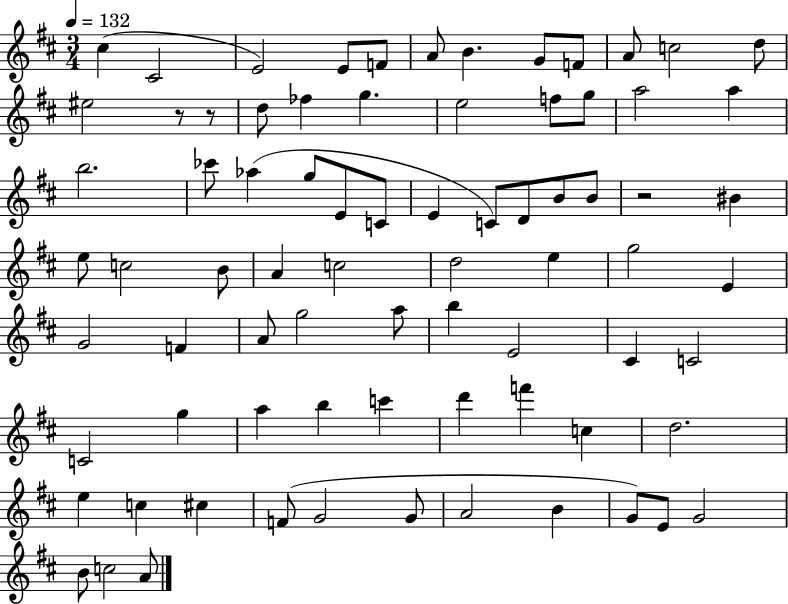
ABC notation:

X:1
T:
M:3/4
L:1/8
Q:1/4=132
K:D
(c2 C4 | E4) E =F | A B3 G =F | A =c4 d |
^e4 z z | d _f2 g3 | e4 =f g | a4 a2 |
b6 | _c' (_a2 g E =C | E2 =C) D B B | z4 ^B2 |
e =c4 B | A2 =c4 | d4 e2 | g4 E2 |
G4 =F2 | A g4 a | b2 E4 | C2 =C4 |
=C4 g2 | a2 b2 =c'2 | d'2 =f'2 =c2 | d6 |
e2 =c2 ^c2 | (=F G4 G | A4 B2 | G) E G4 |
B =c4 A |]